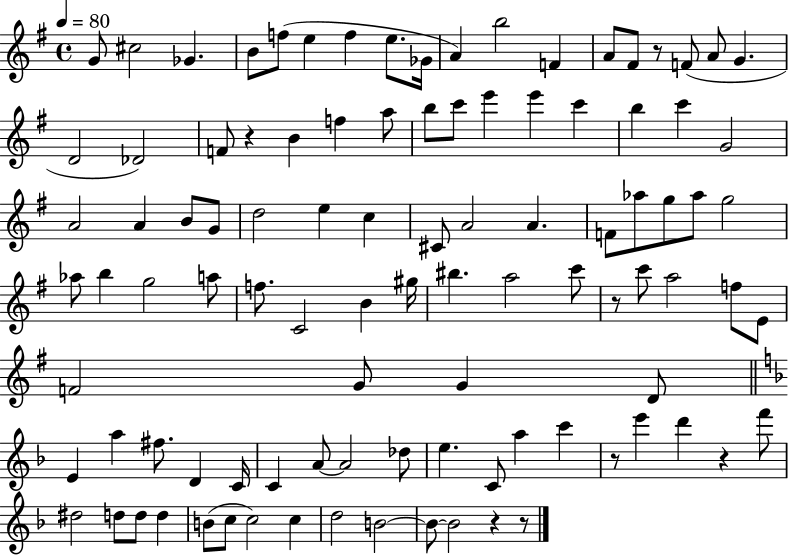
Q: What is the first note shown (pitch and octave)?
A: G4